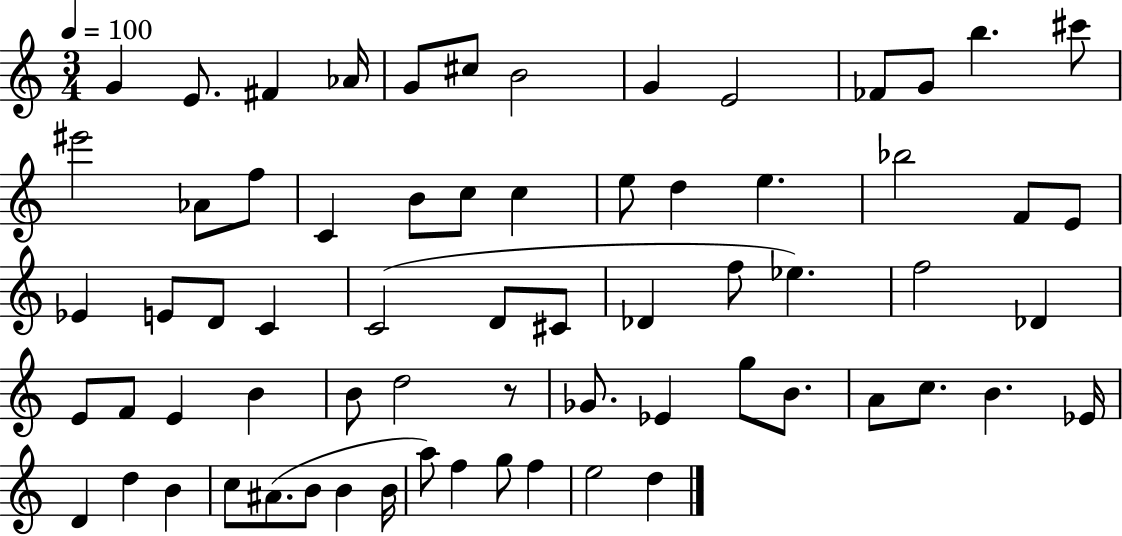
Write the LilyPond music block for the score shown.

{
  \clef treble
  \numericTimeSignature
  \time 3/4
  \key c \major
  \tempo 4 = 100
  g'4 e'8. fis'4 aes'16 | g'8 cis''8 b'2 | g'4 e'2 | fes'8 g'8 b''4. cis'''8 | \break eis'''2 aes'8 f''8 | c'4 b'8 c''8 c''4 | e''8 d''4 e''4. | bes''2 f'8 e'8 | \break ees'4 e'8 d'8 c'4 | c'2( d'8 cis'8 | des'4 f''8 ees''4.) | f''2 des'4 | \break e'8 f'8 e'4 b'4 | b'8 d''2 r8 | ges'8. ees'4 g''8 b'8. | a'8 c''8. b'4. ees'16 | \break d'4 d''4 b'4 | c''8 ais'8.( b'8 b'4 b'16 | a''8) f''4 g''8 f''4 | e''2 d''4 | \break \bar "|."
}